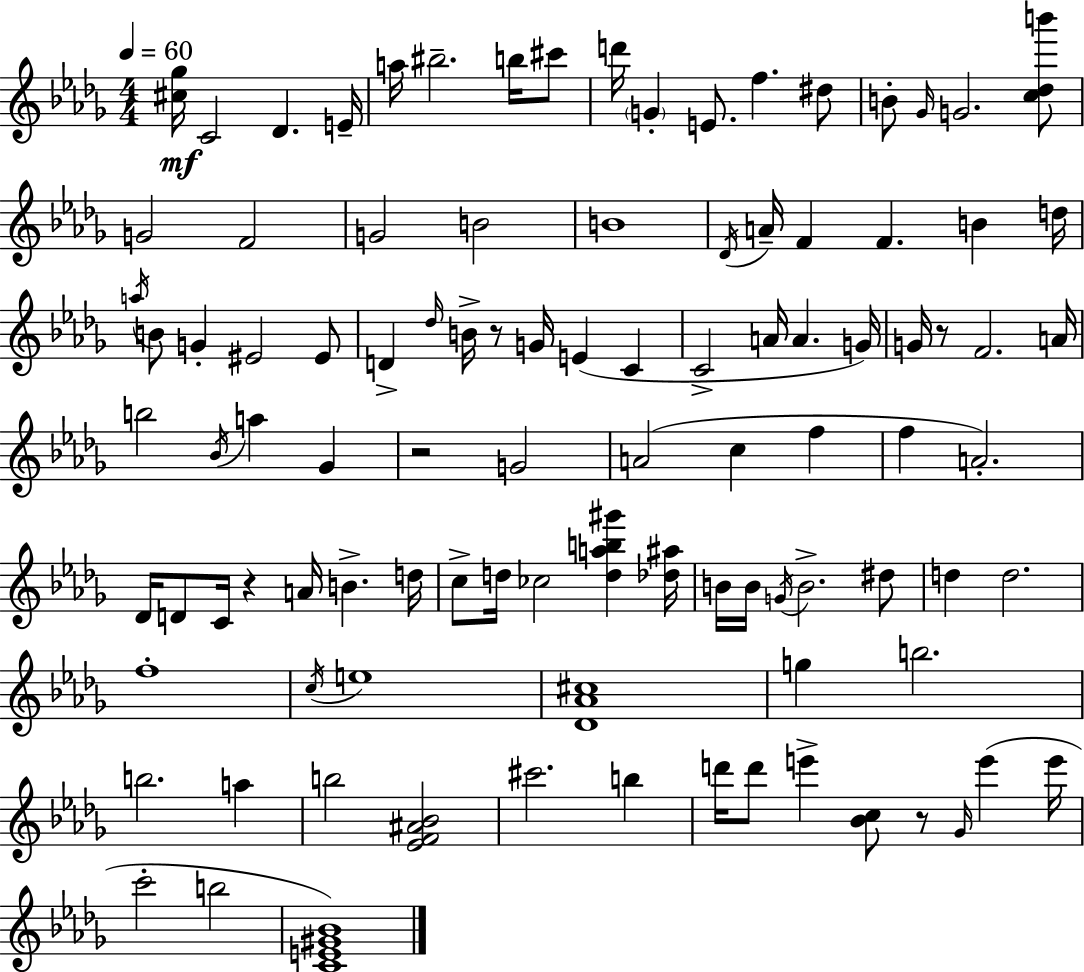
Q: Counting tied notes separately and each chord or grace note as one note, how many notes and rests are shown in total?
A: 101